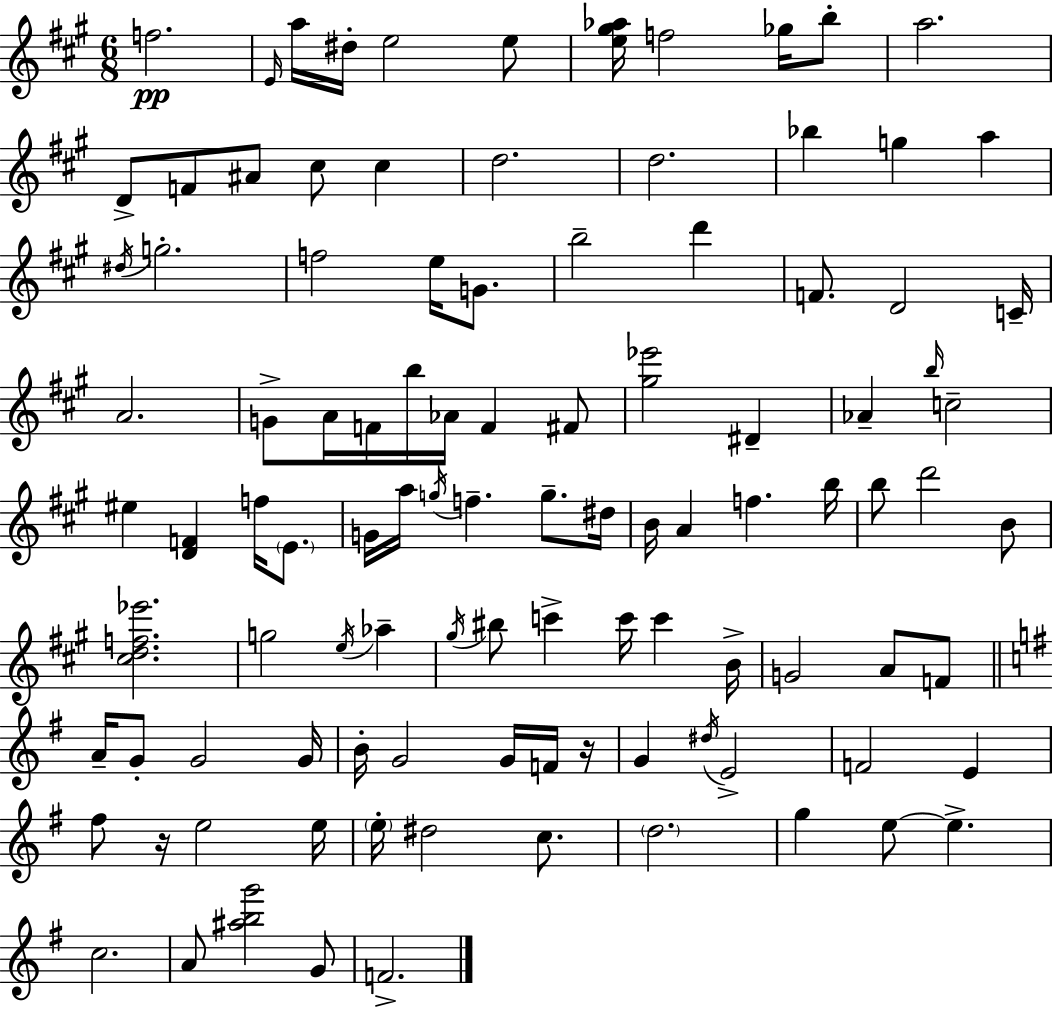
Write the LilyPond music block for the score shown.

{
  \clef treble
  \numericTimeSignature
  \time 6/8
  \key a \major
  f''2.\pp | \grace { e'16 } a''16 dis''16-. e''2 e''8 | <e'' gis'' aes''>16 f''2 ges''16 b''8-. | a''2. | \break d'8-> f'8 ais'8 cis''8 cis''4 | d''2. | d''2. | bes''4 g''4 a''4 | \break \acciaccatura { dis''16 } g''2.-. | f''2 e''16 g'8. | b''2-- d'''4 | f'8. d'2 c'16-- | \break a'2. | g'8-> a'16 f'16 b''16 aes'16 f'4 fis'8 | <gis'' ees'''>2 dis'4-- | aes'4-- \grace { b''16 } c''2-- | \break eis''4 <d' f'>4 f''16 \parenthesize e'8. | g'16 a''16 \acciaccatura { g''16 } f''4.-- g''8.-- dis''16 | b'16 a'4 f''4. b''16 | b''8 d'''2 b'8 | \break <cis'' d'' f'' ees'''>2. | g''2 \acciaccatura { e''16 } aes''4-- | \acciaccatura { gis''16 } bis''8 c'''4-> c'''16 c'''4 b'16-> | g'2 a'8 f'8 | \break \bar "||" \break \key e \minor a'16-- g'8-. g'2 g'16 | b'16-. g'2 g'16 f'16 r16 | g'4 \acciaccatura { dis''16 } e'2-> | f'2 e'4 | \break fis''8 r16 e''2 e''16 | \parenthesize e''16-. dis''2 c''8. | \parenthesize d''2. | g''4 e''8~ e''4.-> | \break c''2. | a'8 <ais'' b'' g'''>2 g'8 | f'2.-> | \bar "|."
}